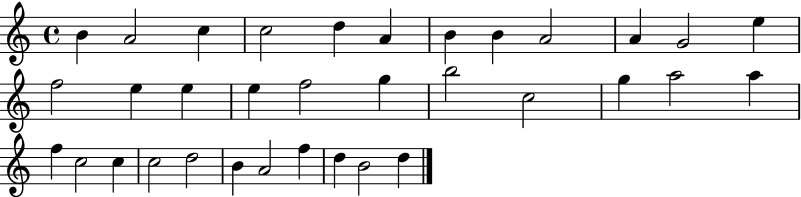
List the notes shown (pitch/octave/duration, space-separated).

B4/q A4/h C5/q C5/h D5/q A4/q B4/q B4/q A4/h A4/q G4/h E5/q F5/h E5/q E5/q E5/q F5/h G5/q B5/h C5/h G5/q A5/h A5/q F5/q C5/h C5/q C5/h D5/h B4/q A4/h F5/q D5/q B4/h D5/q